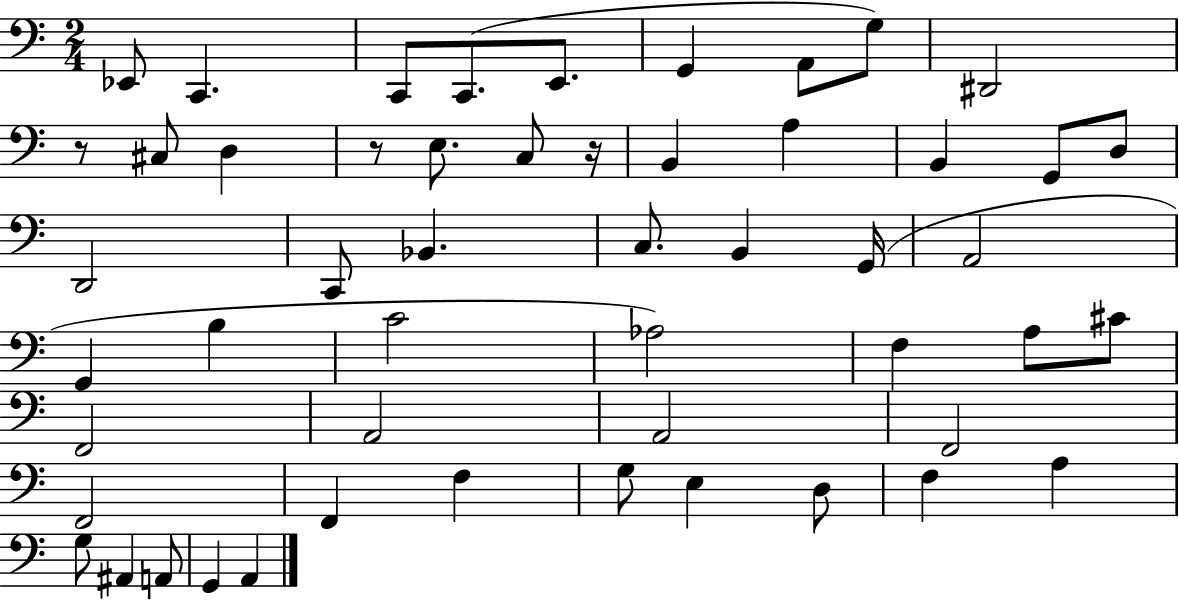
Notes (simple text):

Eb2/e C2/q. C2/e C2/e. E2/e. G2/q A2/e G3/e D#2/h R/e C#3/e D3/q R/e E3/e. C3/e R/s B2/q A3/q B2/q G2/e D3/e D2/h C2/e Bb2/q. C3/e. B2/q G2/s A2/h G2/q B3/q C4/h Ab3/h F3/q A3/e C#4/e F2/h A2/h A2/h F2/h F2/h F2/q F3/q G3/e E3/q D3/e F3/q A3/q G3/e A#2/q A2/e G2/q A2/q